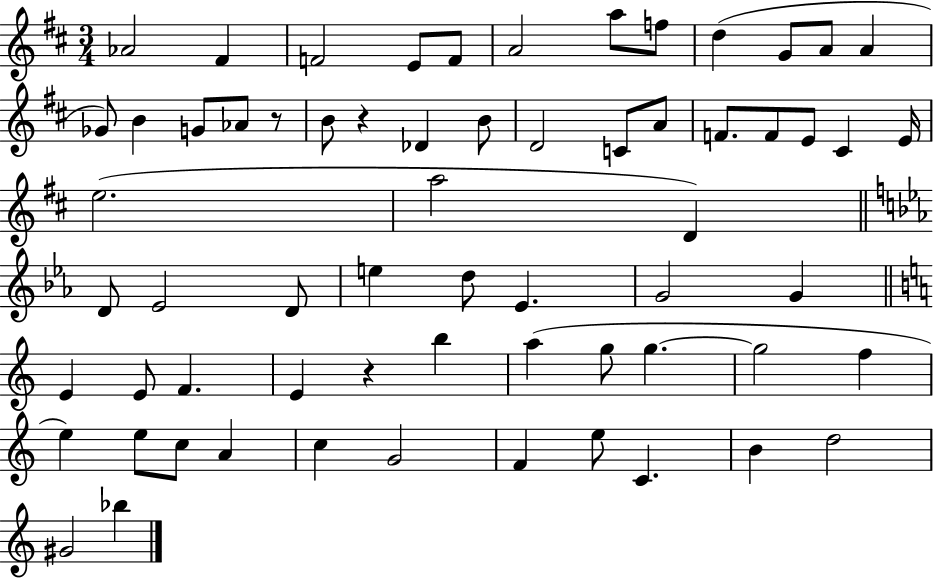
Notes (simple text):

Ab4/h F#4/q F4/h E4/e F4/e A4/h A5/e F5/e D5/q G4/e A4/e A4/q Gb4/e B4/q G4/e Ab4/e R/e B4/e R/q Db4/q B4/e D4/h C4/e A4/e F4/e. F4/e E4/e C#4/q E4/s E5/h. A5/h D4/q D4/e Eb4/h D4/e E5/q D5/e Eb4/q. G4/h G4/q E4/q E4/e F4/q. E4/q R/q B5/q A5/q G5/e G5/q. G5/h F5/q E5/q E5/e C5/e A4/q C5/q G4/h F4/q E5/e C4/q. B4/q D5/h G#4/h Bb5/q